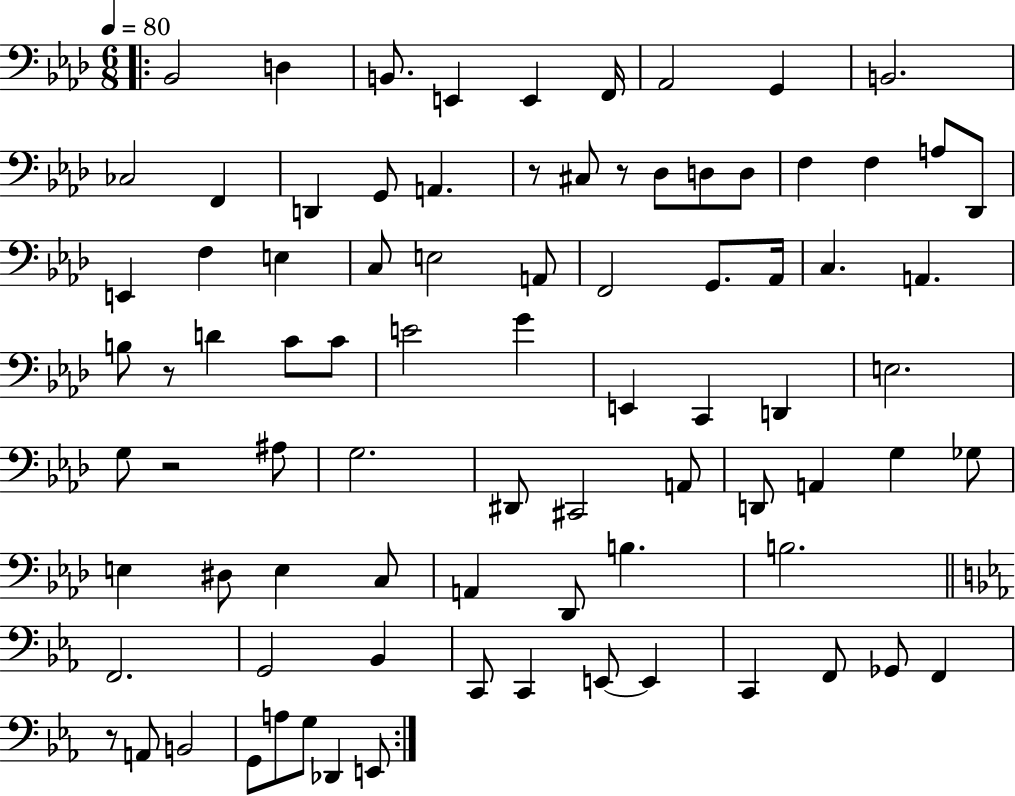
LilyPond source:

{
  \clef bass
  \numericTimeSignature
  \time 6/8
  \key aes \major
  \tempo 4 = 80
  \repeat volta 2 { \bar ".|:" bes,2 d4 | b,8. e,4 e,4 f,16 | aes,2 g,4 | b,2. | \break ces2 f,4 | d,4 g,8 a,4. | r8 cis8 r8 des8 d8 d8 | f4 f4 a8 des,8 | \break e,4 f4 e4 | c8 e2 a,8 | f,2 g,8. aes,16 | c4. a,4. | \break b8 r8 d'4 c'8 c'8 | e'2 g'4 | e,4 c,4 d,4 | e2. | \break g8 r2 ais8 | g2. | dis,8 cis,2 a,8 | d,8 a,4 g4 ges8 | \break e4 dis8 e4 c8 | a,4 des,8 b4. | b2. | \bar "||" \break \key ees \major f,2. | g,2 bes,4 | c,8 c,4 e,8~ e,4 | c,4 f,8 ges,8 f,4 | \break r8 a,8 b,2 | g,8 a8 g8 des,4 e,8 | }
}